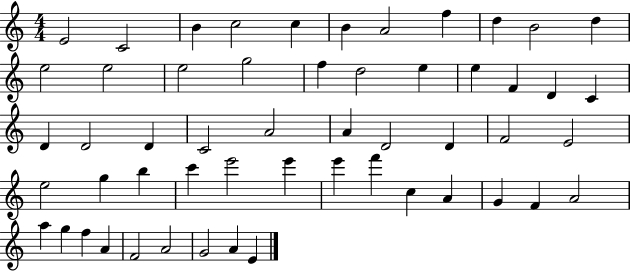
E4/h C4/h B4/q C5/h C5/q B4/q A4/h F5/q D5/q B4/h D5/q E5/h E5/h E5/h G5/h F5/q D5/h E5/q E5/q F4/q D4/q C4/q D4/q D4/h D4/q C4/h A4/h A4/q D4/h D4/q F4/h E4/h E5/h G5/q B5/q C6/q E6/h E6/q E6/q F6/q C5/q A4/q G4/q F4/q A4/h A5/q G5/q F5/q A4/q F4/h A4/h G4/h A4/q E4/q